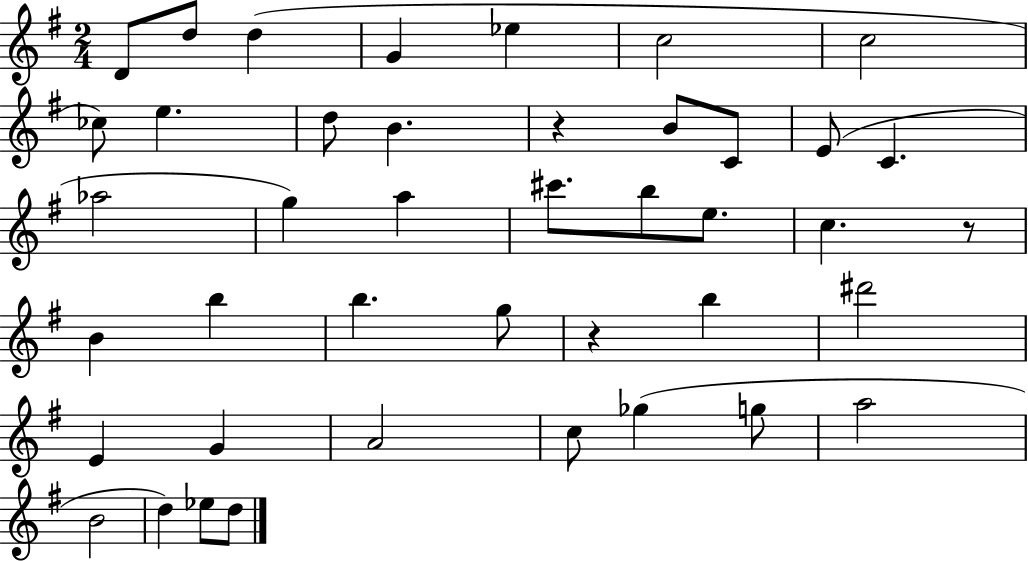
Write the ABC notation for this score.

X:1
T:
M:2/4
L:1/8
K:G
D d (d2 | G2 _e2 | c4 | c4 |
_c) e3 | d B3 | z2 B C | (E C3 |
_a4 | g2) a2 | ^c'3/2 b e3/2 | c3 z |
B2 b2 | b3 g | z2 b2 | ^d'4 |
E2 G2 | A4 | c (_g2 =g | a4 |
B4 | d2) _e d |]